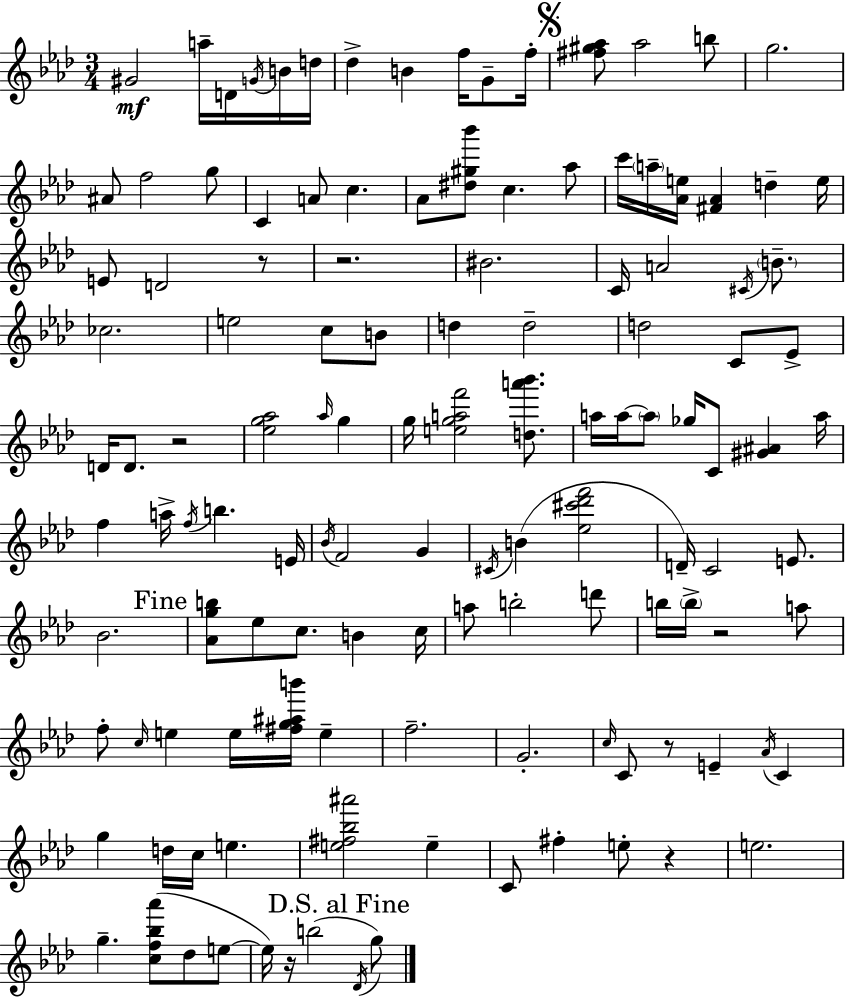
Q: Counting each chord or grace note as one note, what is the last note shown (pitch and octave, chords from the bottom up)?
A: G5